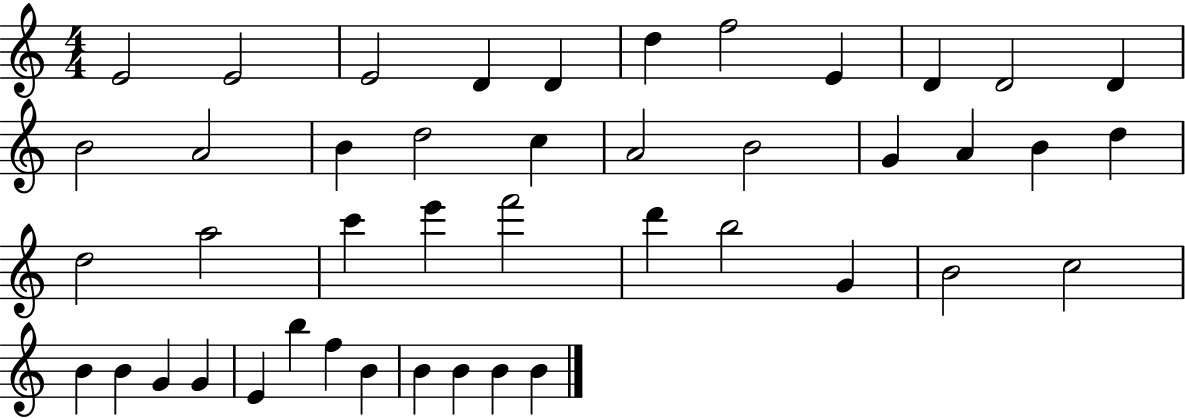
X:1
T:
M:4/4
L:1/8
K:C
E4 E4 | E4 D2 D2 | d2 f4 E2 | D2 D4 D2 |
B4 A4 | B2 d4 c2 | A4 B4 | G2 A2 B2 d2 |
d4 a4 | c'2 e'2 f'4 | d'2 b4 G2 | B4 c4 |
B2 B2 G2 G2 | E2 b2 f2 B2 | B2 B2 B2 B2 |]